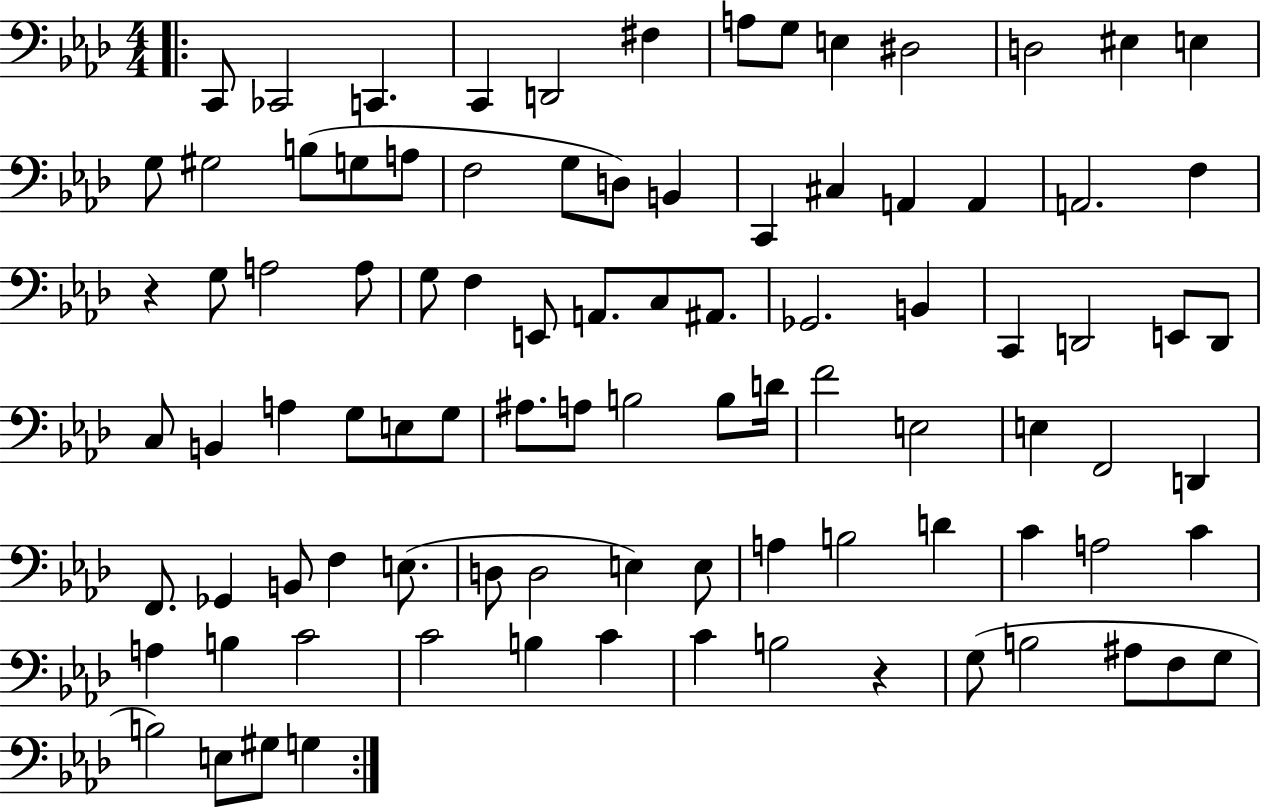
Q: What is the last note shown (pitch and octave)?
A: G3